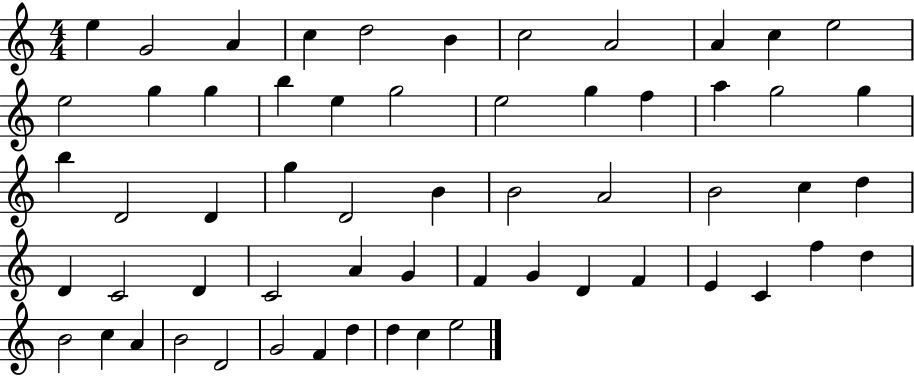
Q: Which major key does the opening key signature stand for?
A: C major